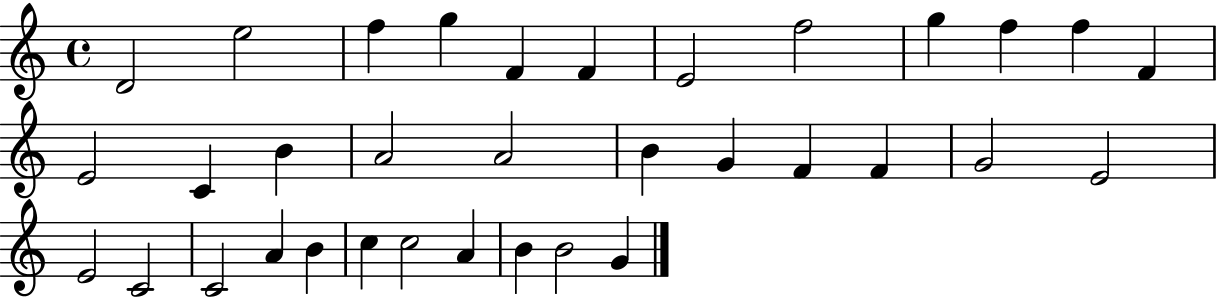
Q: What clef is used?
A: treble